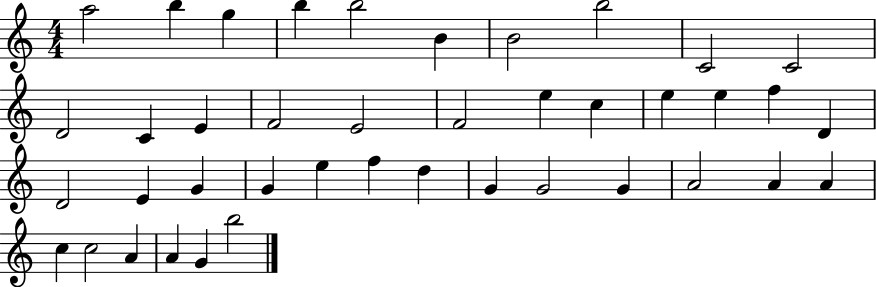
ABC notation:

X:1
T:
M:4/4
L:1/8
K:C
a4 b2 g2 | b2 b4 B2 | B4 b4 | C4 C4 |
D4 C2 E2 | F4 E4 | F4 e2 c2 | e2 e2 f2 D2 |
D4 E2 G2 | G2 e2 f2 d2 | G2 G4 G2 | A4 A2 A2 |
c2 c4 A2 | A2 G2 b4 |]